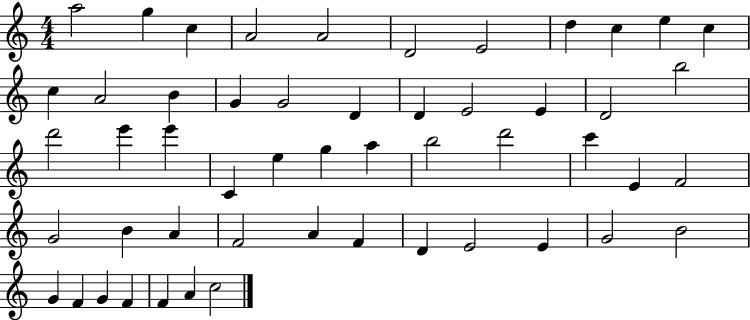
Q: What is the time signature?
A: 4/4